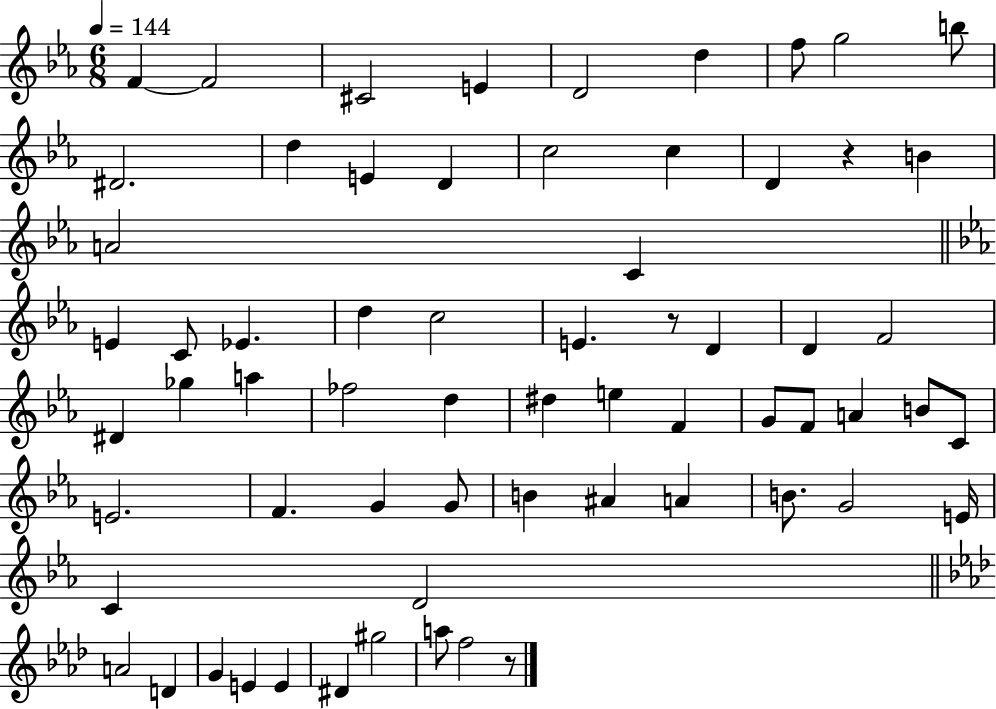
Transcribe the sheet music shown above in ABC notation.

X:1
T:
M:6/8
L:1/8
Q:1/4=144
K:Eb
F2- F4 | ^C4 =E2 | D4 d2 | f g4 =b |
^D6 | d2 =E2 D2 | c4 c2 | D2 z2 =B2 |
=A4 C2 ||
K:Cm
=E2 C _E3 | d2 c4 | =E3 z D2 | D2 F4 |
^D2 _g2 =a2 | _f4 d2 | ^d2 =e2 F2 | G F =A2 =B C |
=E6 | F3 G2 G | =B2 ^A2 =A2 | =B3/2 G4 =E/2 |
C2 D4 ||
K:Fm
=A4 =D2 | G2 =E2 =E2 | ^D2 ^g4 | =a f4 z |]